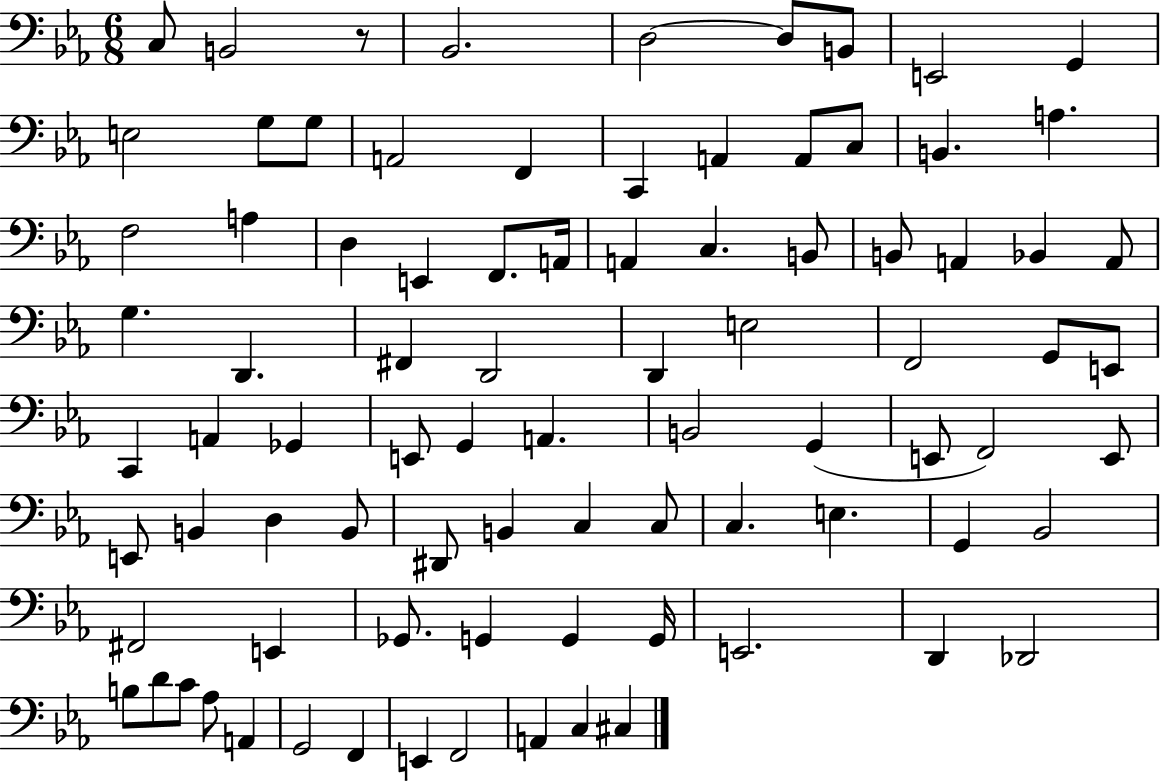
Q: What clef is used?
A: bass